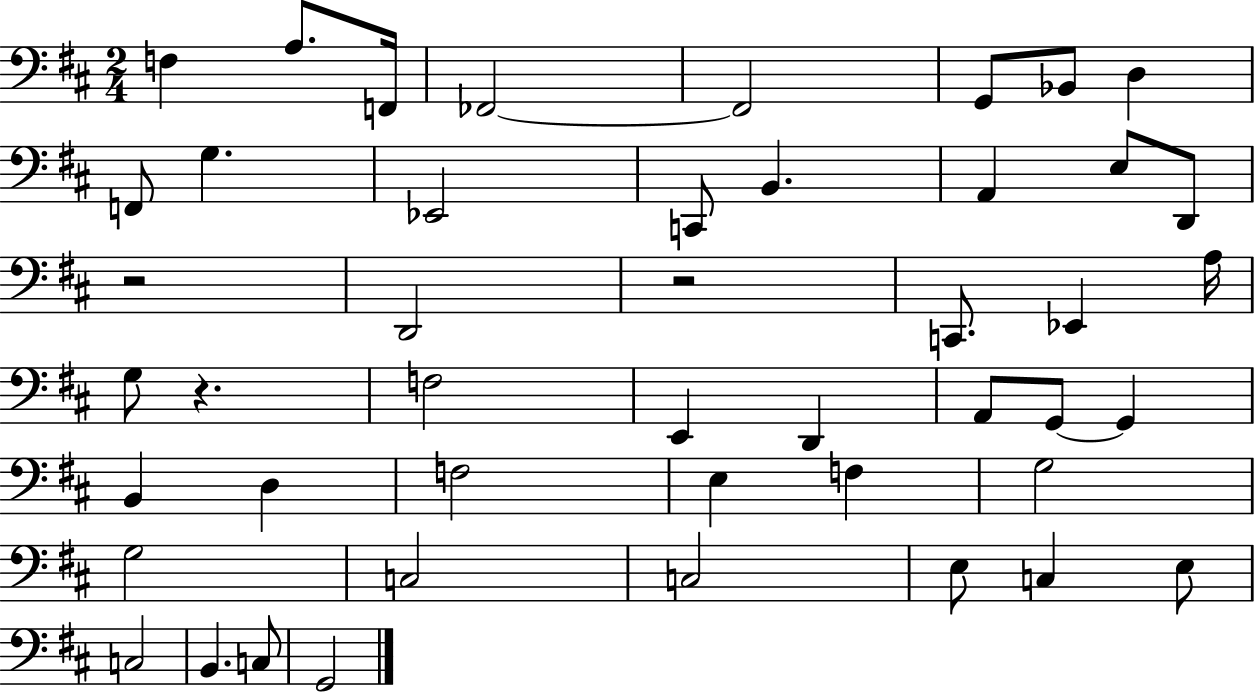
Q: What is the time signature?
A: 2/4